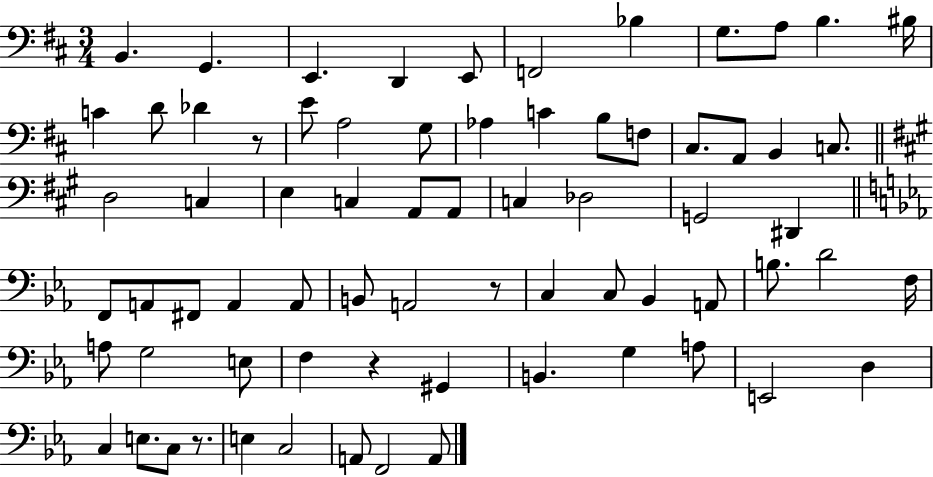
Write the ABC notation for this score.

X:1
T:
M:3/4
L:1/8
K:D clef=bass
B,,3 G,,3 | E,,3 D,,2 E,, | =F,,4 _B,2 | G,3/2 A, B,3 ^B,/2 |
=C2 D _D2 z | E A,4 G, | _A,2 =C2 B, =F, | C,3/2 A,, B,,2 =C,3/2 ||
K:A clef=bass
D,4 =C,2 | E,2 =C,2 A,, A,, | =C,2 _D,4 | =G,,4 ^D,,2 ||
K:Cm clef=bass
F,, =A,, ^F,, =A,,2 =A,, | =B,, =A,,4 z | C,2 C, B,,2 =A,, | =B,3/2 D4 F,/2 |
=A, G,4 =E, | F,2 z2 ^G,,2 | =B,,3 G,2 =A, | =E,,4 D,2 |
C,2 =E,3/2 C, z3/2 | =E,2 C,4 | =A,, F,,4 =A,, |]